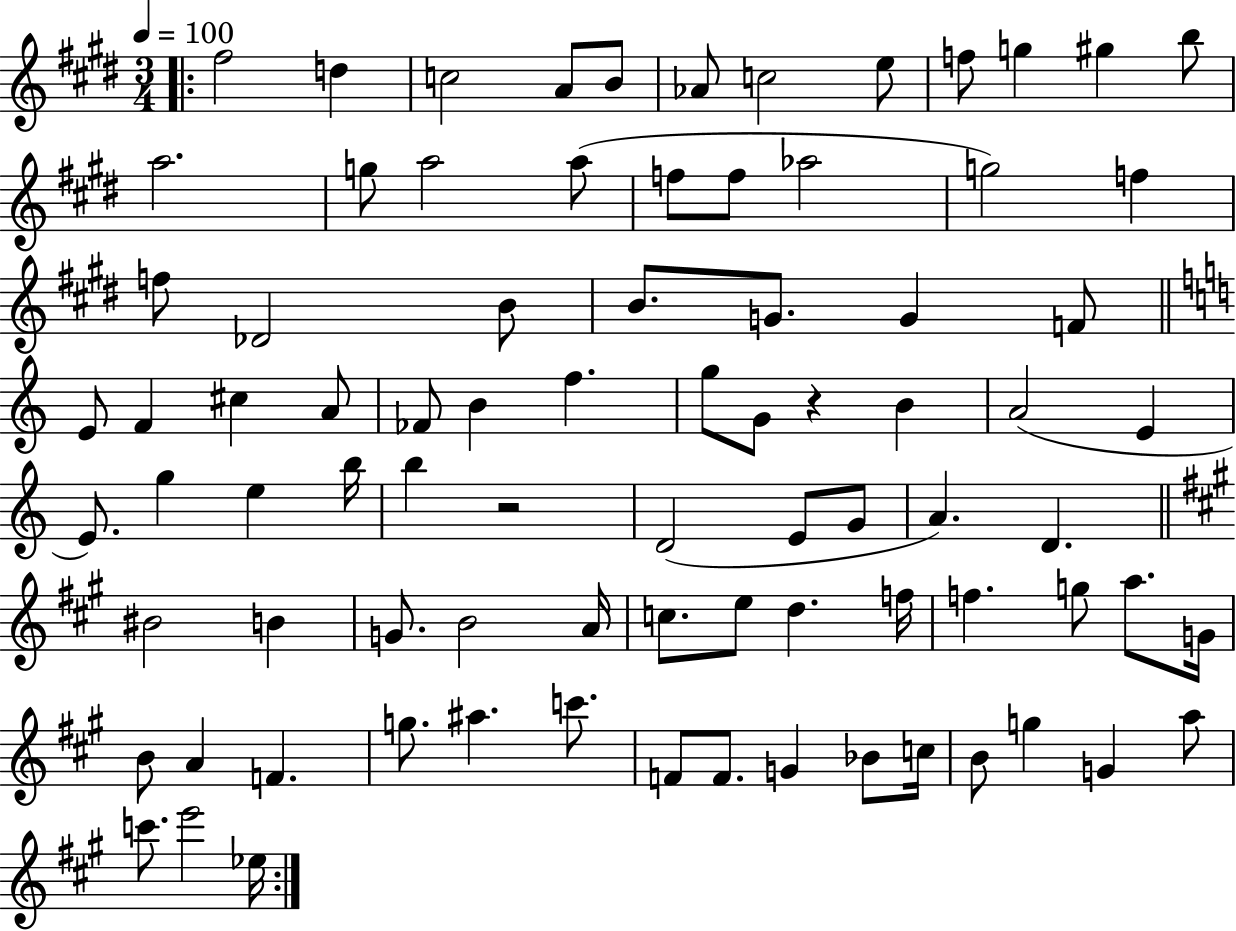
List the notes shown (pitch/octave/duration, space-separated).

F#5/h D5/q C5/h A4/e B4/e Ab4/e C5/h E5/e F5/e G5/q G#5/q B5/e A5/h. G5/e A5/h A5/e F5/e F5/e Ab5/h G5/h F5/q F5/e Db4/h B4/e B4/e. G4/e. G4/q F4/e E4/e F4/q C#5/q A4/e Fb4/e B4/q F5/q. G5/e G4/e R/q B4/q A4/h E4/q E4/e. G5/q E5/q B5/s B5/q R/h D4/h E4/e G4/e A4/q. D4/q. B#4/h B4/q G4/e. B4/h A4/s C5/e. E5/e D5/q. F5/s F5/q. G5/e A5/e. G4/s B4/e A4/q F4/q. G5/e. A#5/q. C6/e. F4/e F4/e. G4/q Bb4/e C5/s B4/e G5/q G4/q A5/e C6/e. E6/h Eb5/s